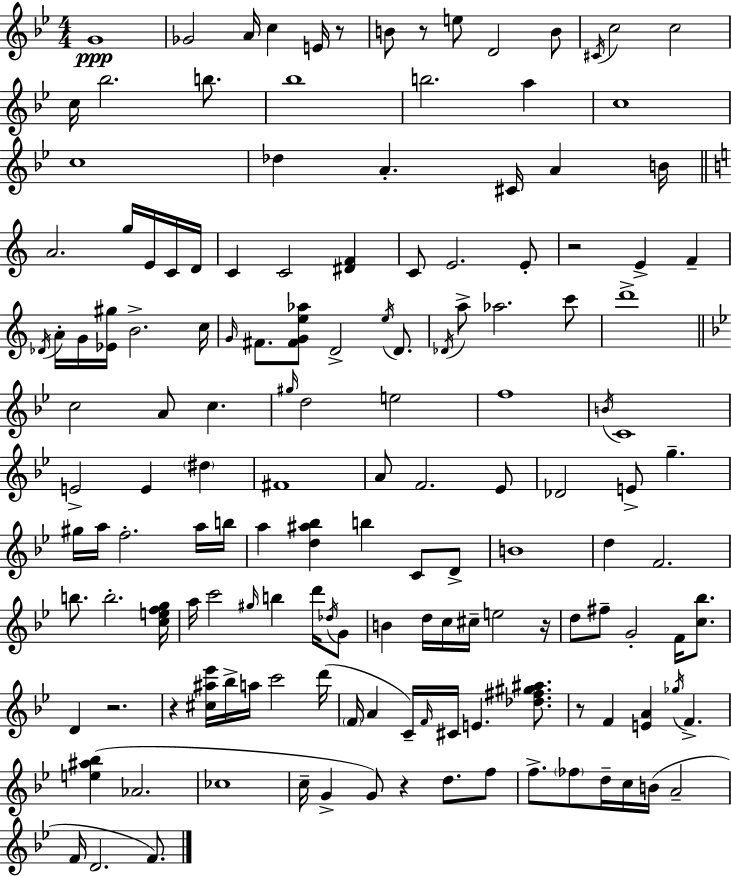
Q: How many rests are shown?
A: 8